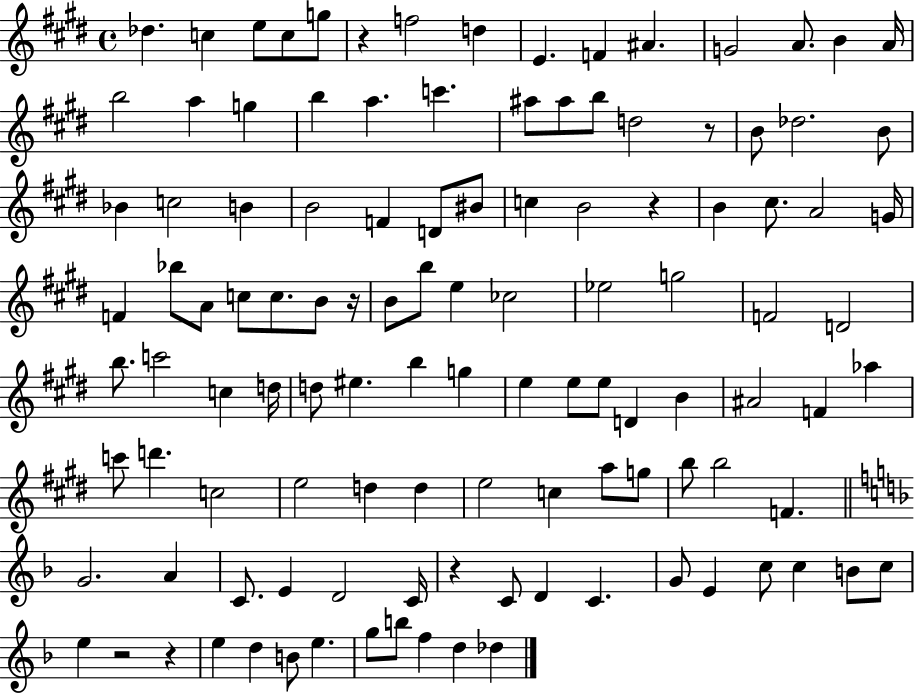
{
  \clef treble
  \time 4/4
  \defaultTimeSignature
  \key e \major
  des''4. c''4 e''8 c''8 g''8 | r4 f''2 d''4 | e'4. f'4 ais'4. | g'2 a'8. b'4 a'16 | \break b''2 a''4 g''4 | b''4 a''4. c'''4. | ais''8 ais''8 b''8 d''2 r8 | b'8 des''2. b'8 | \break bes'4 c''2 b'4 | b'2 f'4 d'8 bis'8 | c''4 b'2 r4 | b'4 cis''8. a'2 g'16 | \break f'4 bes''8 a'8 c''8 c''8. b'8 r16 | b'8 b''8 e''4 ces''2 | ees''2 g''2 | f'2 d'2 | \break b''8. c'''2 c''4 d''16 | d''8 eis''4. b''4 g''4 | e''4 e''8 e''8 d'4 b'4 | ais'2 f'4 aes''4 | \break c'''8 d'''4. c''2 | e''2 d''4 d''4 | e''2 c''4 a''8 g''8 | b''8 b''2 f'4. | \break \bar "||" \break \key f \major g'2. a'4 | c'8. e'4 d'2 c'16 | r4 c'8 d'4 c'4. | g'8 e'4 c''8 c''4 b'8 c''8 | \break e''4 r2 r4 | e''4 d''4 b'8 e''4. | g''8 b''8 f''4 d''4 des''4 | \bar "|."
}